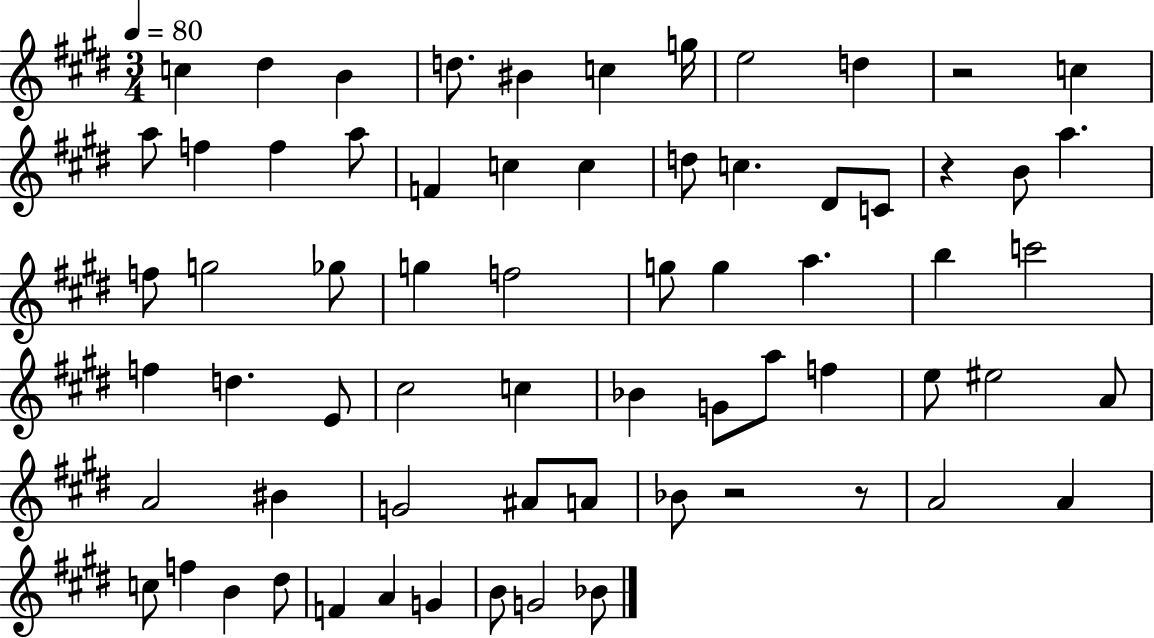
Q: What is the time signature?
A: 3/4